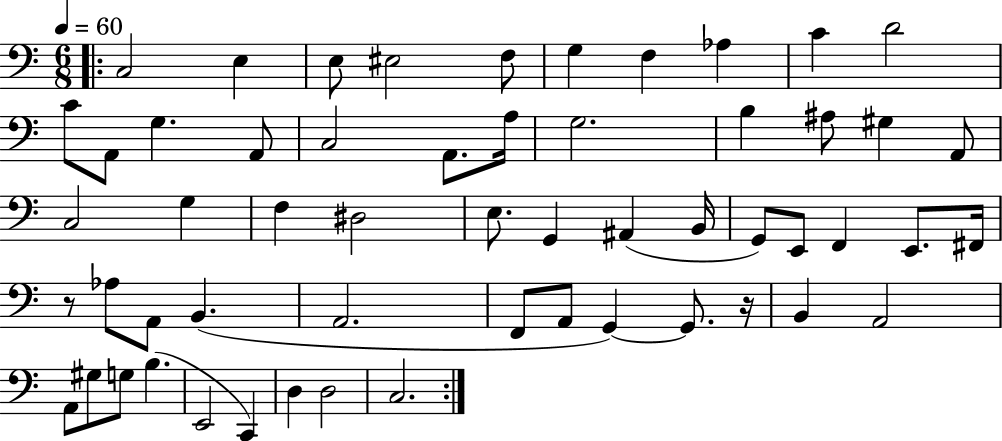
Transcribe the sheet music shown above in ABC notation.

X:1
T:
M:6/8
L:1/8
Q:1/4=60
K:C clef=bass
|: C,4 E,2 | E, ^E,4 F, | G,2 F,2 _A,2 | C2 D4 |
C A,, G,3 A,, | C,4 A,,3/2 A,/2 | G,6 | B,2 ^A, ^G,2 =A,, |
C,4 G,2 | F,2 ^D,4 | E,3/2 G,,2 (^A,,2 B,,/2 | G,,) E,, F,,2 E,,3/2 ^F,,/2 |
z _A, =A,, (B,,3 | A,,6 | F,, A,, G,,2-) G,,3/2 z/2 | B,,2 A,,4 |
A,, ^G, =G, (B,3 | E,,4 C,,2) | D,2 D,4 | C,6 :|